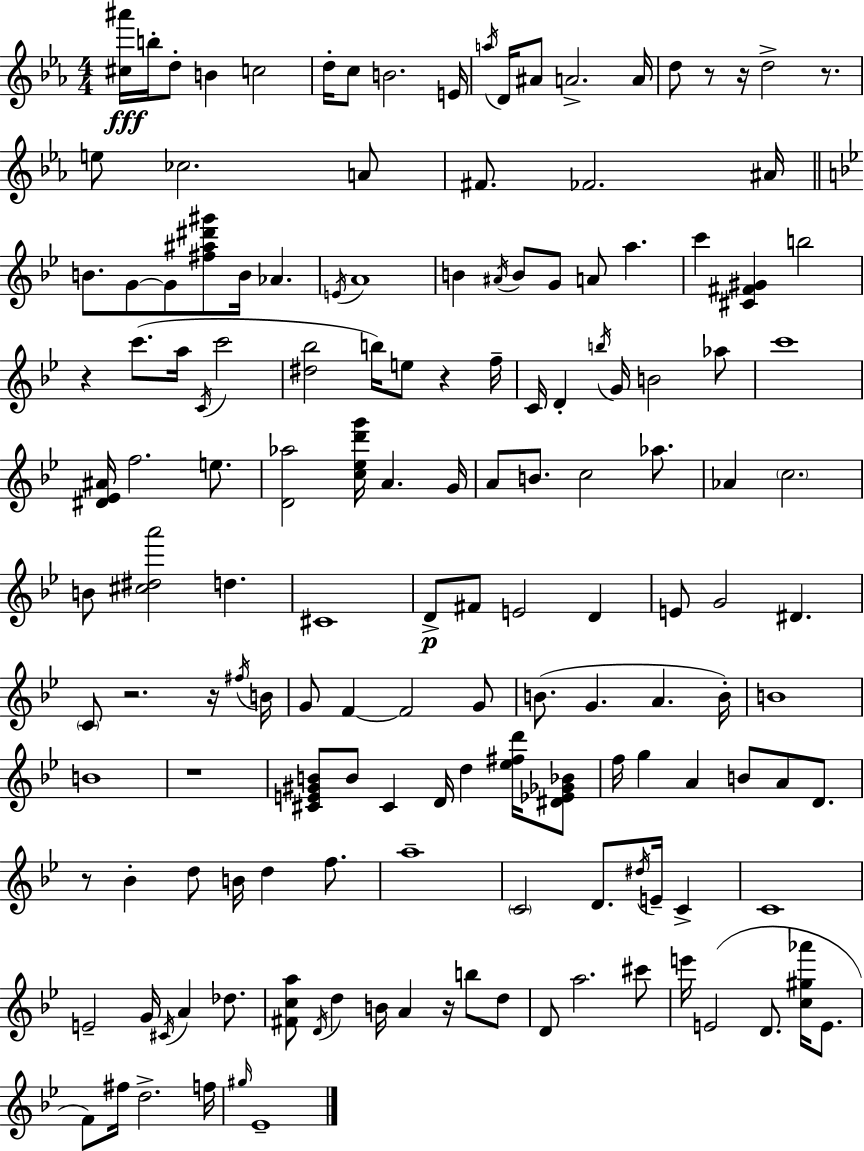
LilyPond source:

{
  \clef treble
  \numericTimeSignature
  \time 4/4
  \key c \minor
  <cis'' ais'''>16\fff b''16-. d''8-. b'4 c''2 | d''16-. c''8 b'2. e'16 | \acciaccatura { a''16 } d'16 ais'8 a'2.-> a'16 | d''8 r8 r16 d''2-> r8. | \break e''8 ces''2. a'8 | fis'8. fes'2. ais'16 | \bar "||" \break \key g \minor b'8. g'8~ g'8 <fis'' ais'' dis''' gis'''>8 b'16 aes'4. | \acciaccatura { e'16 } a'1 | b'4 \acciaccatura { ais'16 } b'8 g'8 a'8 a''4. | c'''4 <cis' fis' gis'>4 b''2 | \break r4 c'''8.( a''16 \acciaccatura { c'16 } c'''2 | <dis'' bes''>2 b''16) e''8 r4 f''16-- | c'16 d'4-. \acciaccatura { b''16 } g'16 b'2 aes''8 | c'''1 | \break <dis' ees' ais'>16 f''2. e''8. | <d' aes''>2 <c'' ees'' d''' g'''>16 a'4. g'16 | a'8 b'8. c''2 aes''8. | aes'4 \parenthesize c''2. | \break b'8 <cis'' dis'' a'''>2 d''4. | cis'1 | d'8->\p fis'8 e'2 d'4 | e'8 g'2 dis'4. | \break \parenthesize c'8 r2. r16 \acciaccatura { fis''16 } b'16 | g'8 f'4~ f'2 g'8 | b'8.( g'4. a'4. b'16-.) | b'1 | \break b'1 | r1 | <cis' e' gis' b'>8 b'8 cis'4 d'16 d''4 <ees'' fis'' d'''>16 <dis' ees' ges' bes'>8 | f''16 g''4 a'4 b'8 a'8 d'8. | \break r8 bes'4-. d''8 b'16 d''4 f''8. | a''1-- | \parenthesize c'2 d'8. \acciaccatura { dis''16 } e'16-- c'4-> | c'1 | \break e'2-- g'16 \acciaccatura { cis'16 } a'4 des''8. | <fis' c'' a''>8 \acciaccatura { d'16 } d''4 b'16 a'4 r16 b''8 d''8 | d'8 a''2. cis'''8 | e'''16 e'2( d'8. <c'' gis'' aes'''>16 e'8. | \break f'8) fis''16 d''2.-> f''16 | \grace { gis''16 } ees'1-- | \bar "|."
}